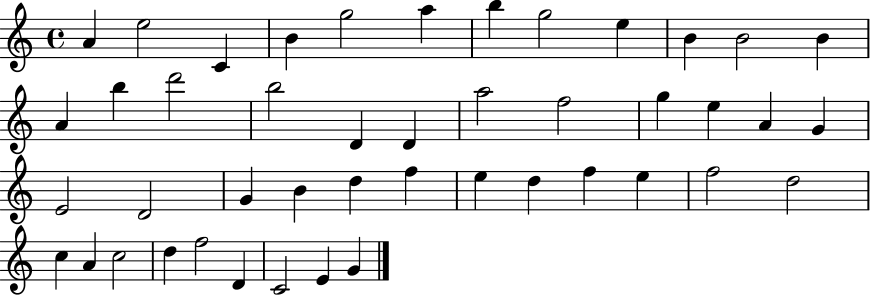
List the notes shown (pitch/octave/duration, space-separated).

A4/q E5/h C4/q B4/q G5/h A5/q B5/q G5/h E5/q B4/q B4/h B4/q A4/q B5/q D6/h B5/h D4/q D4/q A5/h F5/h G5/q E5/q A4/q G4/q E4/h D4/h G4/q B4/q D5/q F5/q E5/q D5/q F5/q E5/q F5/h D5/h C5/q A4/q C5/h D5/q F5/h D4/q C4/h E4/q G4/q